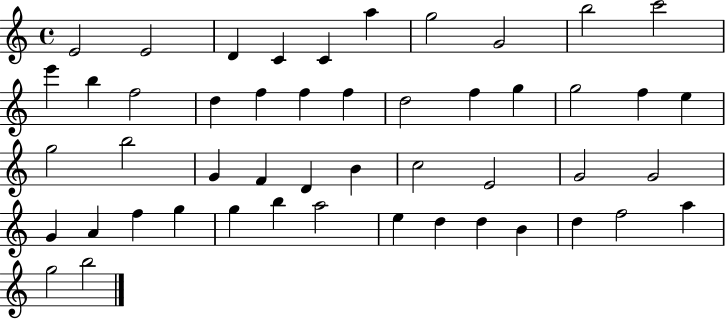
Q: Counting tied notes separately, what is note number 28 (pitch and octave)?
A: D4